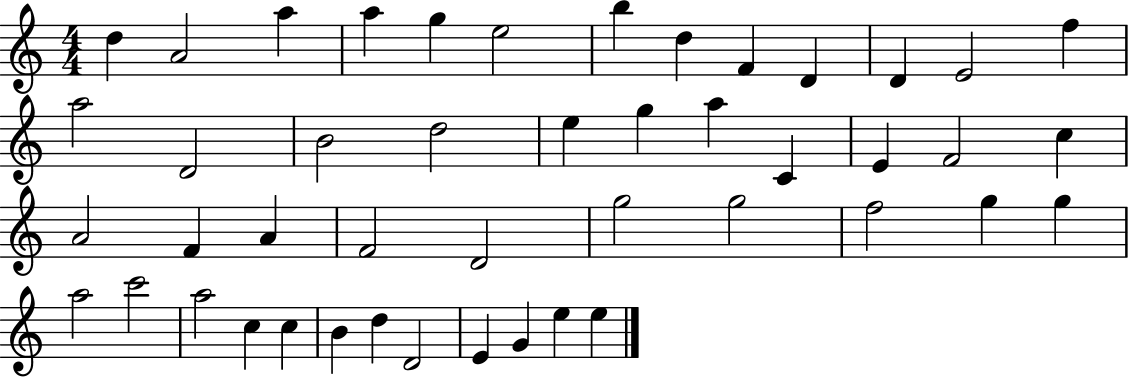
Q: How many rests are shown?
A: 0